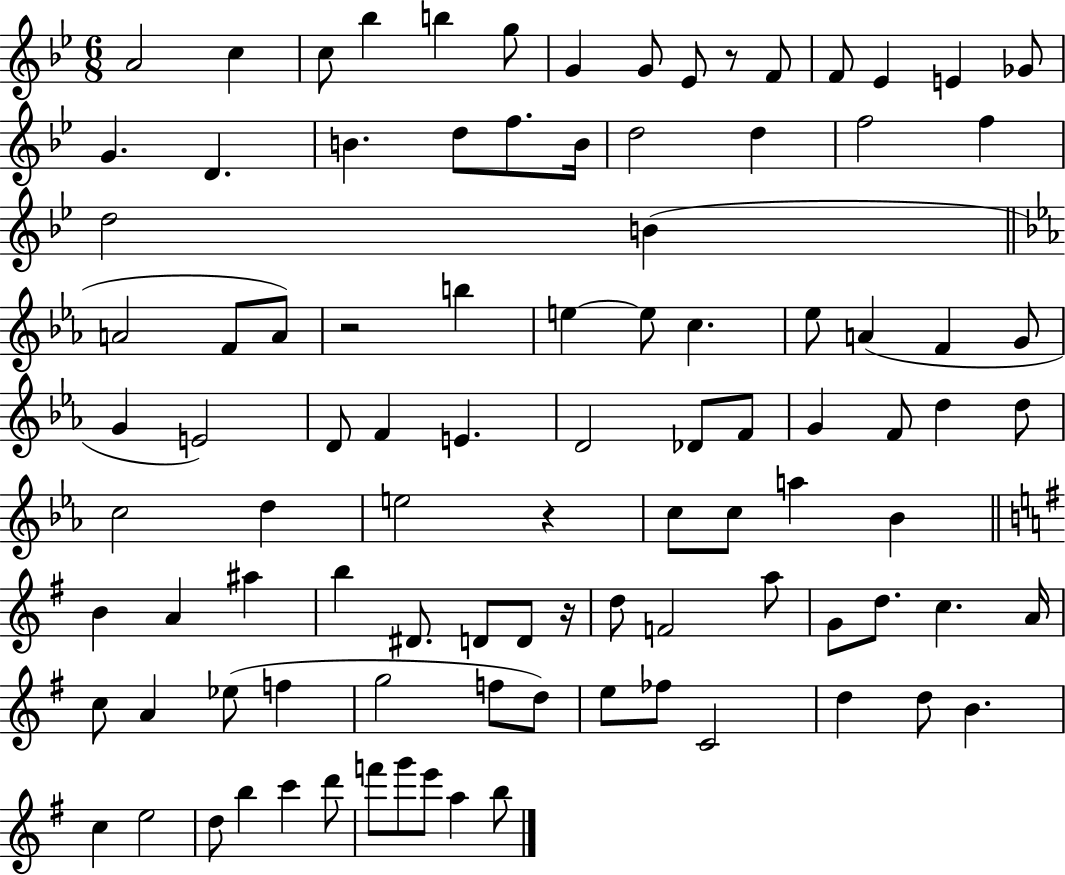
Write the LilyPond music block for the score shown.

{
  \clef treble
  \numericTimeSignature
  \time 6/8
  \key bes \major
  a'2 c''4 | c''8 bes''4 b''4 g''8 | g'4 g'8 ees'8 r8 f'8 | f'8 ees'4 e'4 ges'8 | \break g'4. d'4. | b'4. d''8 f''8. b'16 | d''2 d''4 | f''2 f''4 | \break d''2 b'4( | \bar "||" \break \key ees \major a'2 f'8 a'8) | r2 b''4 | e''4~ e''8 c''4. | ees''8 a'4( f'4 g'8 | \break g'4 e'2) | d'8 f'4 e'4. | d'2 des'8 f'8 | g'4 f'8 d''4 d''8 | \break c''2 d''4 | e''2 r4 | c''8 c''8 a''4 bes'4 | \bar "||" \break \key g \major b'4 a'4 ais''4 | b''4 dis'8. d'8 d'8 r16 | d''8 f'2 a''8 | g'8 d''8. c''4. a'16 | \break c''8 a'4 ees''8( f''4 | g''2 f''8 d''8) | e''8 fes''8 c'2 | d''4 d''8 b'4. | \break c''4 e''2 | d''8 b''4 c'''4 d'''8 | f'''8 g'''8 e'''8 a''4 b''8 | \bar "|."
}